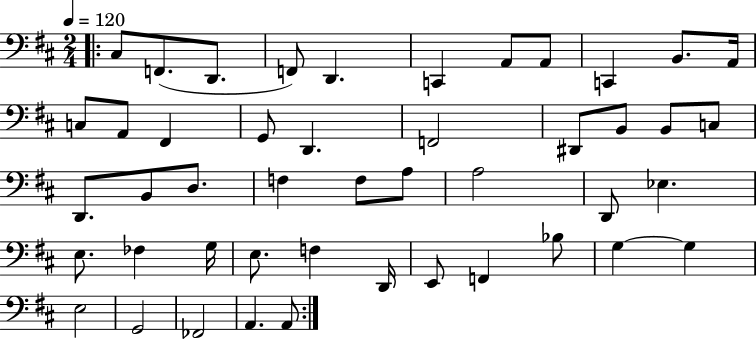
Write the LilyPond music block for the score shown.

{
  \clef bass
  \numericTimeSignature
  \time 2/4
  \key d \major
  \tempo 4 = 120
  \repeat volta 2 { \bar ".|:" cis8 f,8.( d,8. | f,8) d,4. | c,4 a,8 a,8 | c,4 b,8. a,16 | \break c8 a,8 fis,4 | g,8 d,4. | f,2 | dis,8 b,8 b,8 c8 | \break d,8. b,8 d8. | f4 f8 a8 | a2 | d,8 ees4. | \break e8. fes4 g16 | e8. f4 d,16 | e,8 f,4 bes8 | g4~ g4 | \break e2 | g,2 | fes,2 | a,4. a,8 | \break }
}